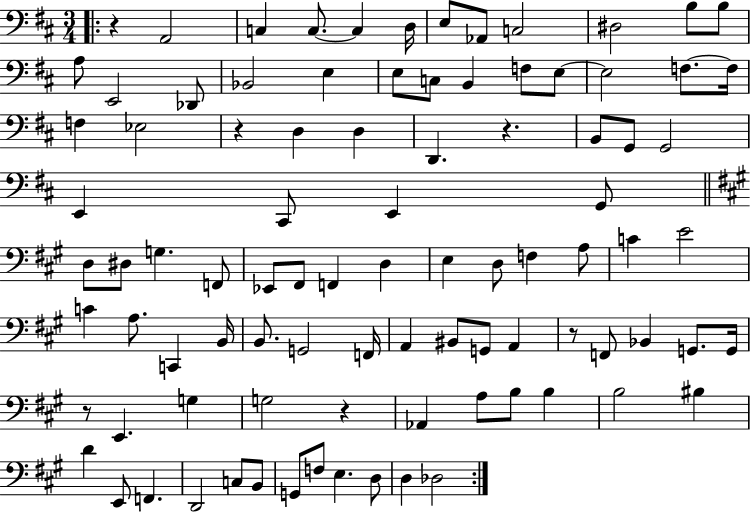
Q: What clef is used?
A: bass